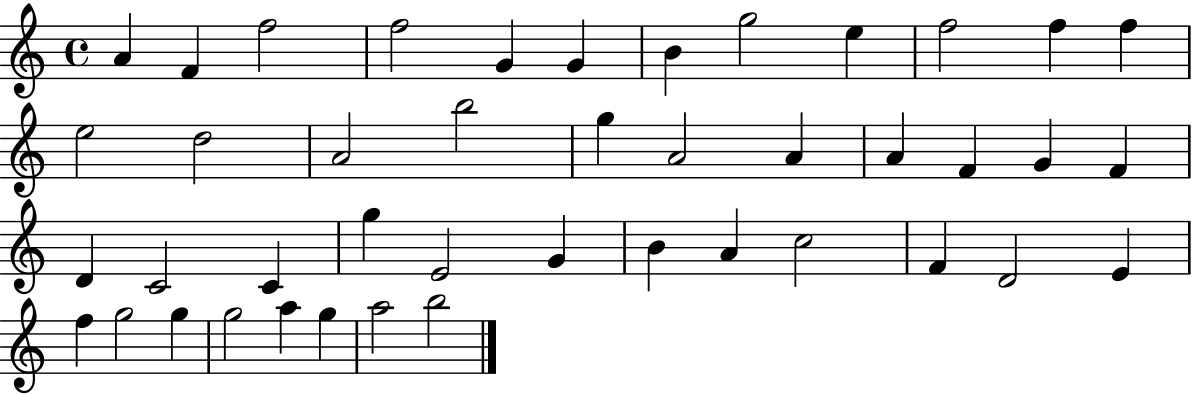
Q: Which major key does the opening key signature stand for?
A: C major